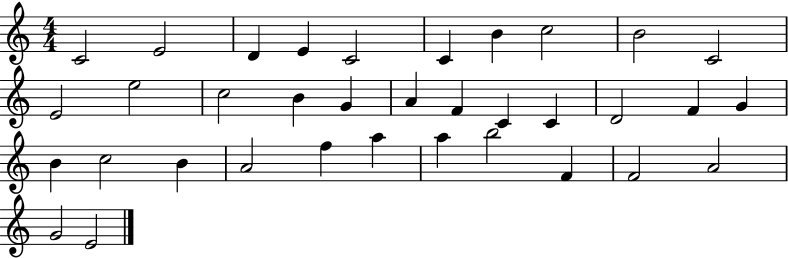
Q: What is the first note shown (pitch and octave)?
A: C4